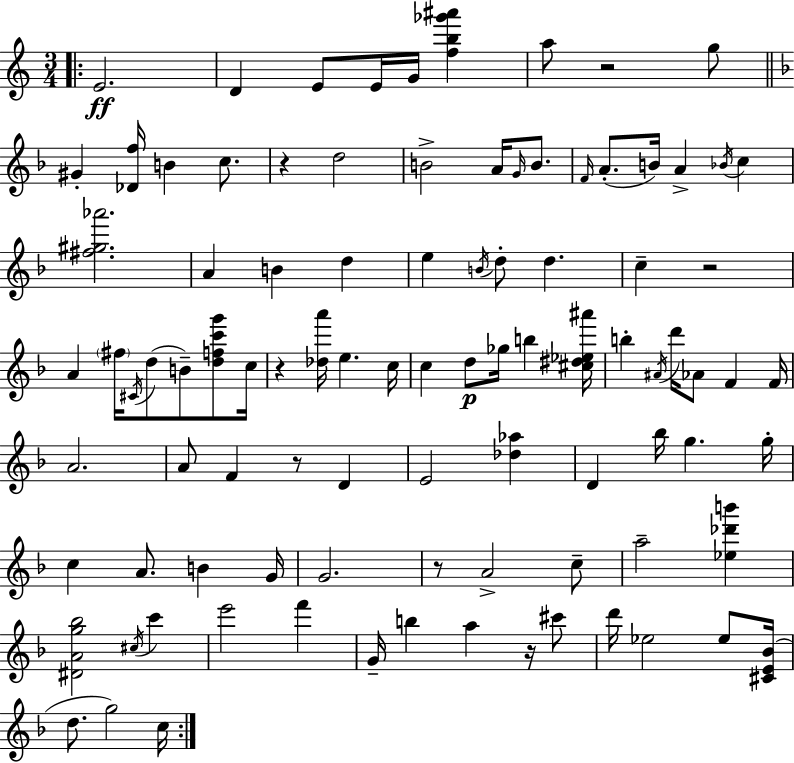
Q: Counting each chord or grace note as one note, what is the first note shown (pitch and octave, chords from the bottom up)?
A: E4